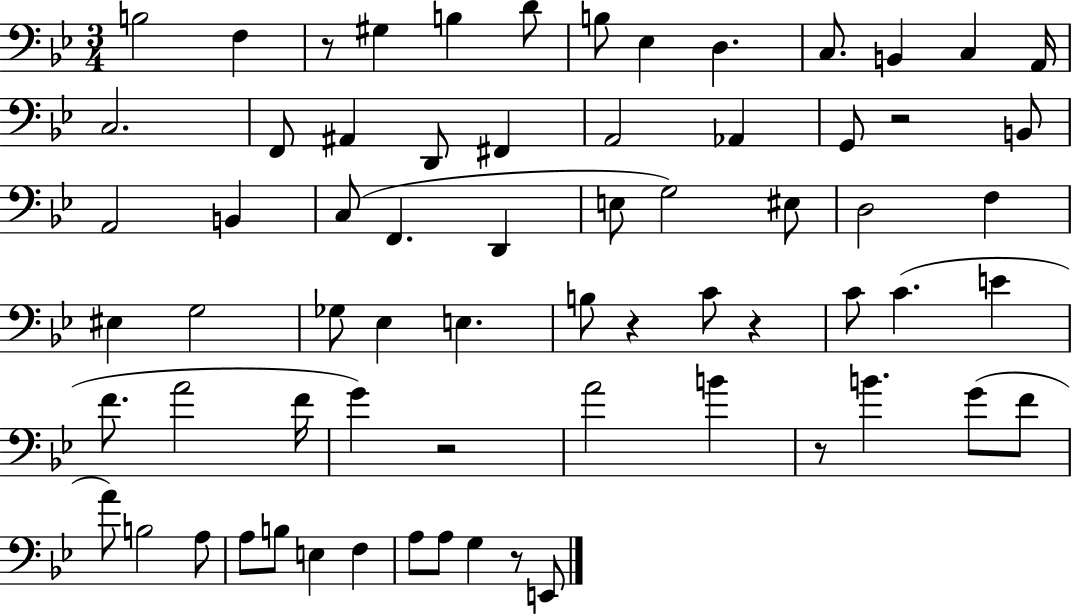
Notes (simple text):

B3/h F3/q R/e G#3/q B3/q D4/e B3/e Eb3/q D3/q. C3/e. B2/q C3/q A2/s C3/h. F2/e A#2/q D2/e F#2/q A2/h Ab2/q G2/e R/h B2/e A2/h B2/q C3/e F2/q. D2/q E3/e G3/h E#3/e D3/h F3/q E#3/q G3/h Gb3/e Eb3/q E3/q. B3/e R/q C4/e R/q C4/e C4/q. E4/q F4/e. A4/h F4/s G4/q R/h A4/h B4/q R/e B4/q. G4/e F4/e A4/e B3/h A3/e A3/e B3/e E3/q F3/q A3/e A3/e G3/q R/e E2/e